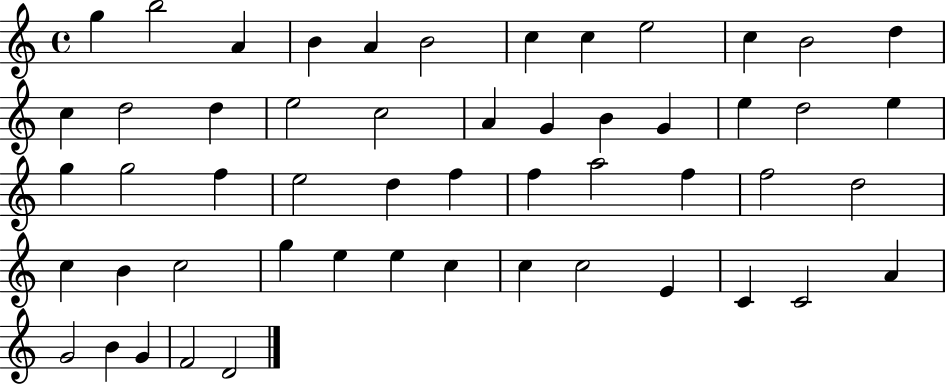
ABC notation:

X:1
T:
M:C
L:1/8
K:C
g2 b4 A2 | B2 A2 B4 | c2 c2 e4 | c2 B4 d2 |
c2 d4 d2 | e4 c4 | A2 G2 B2 G2 | e2 d4 e2 |
g2 g4 f2 | e4 d2 f2 | f2 a4 f2 | f4 d4 |
c2 B2 c4 | g2 e2 e2 c2 | c2 c4 E2 | C2 C4 A2 |
G4 B2 G2 | F4 D4 |]